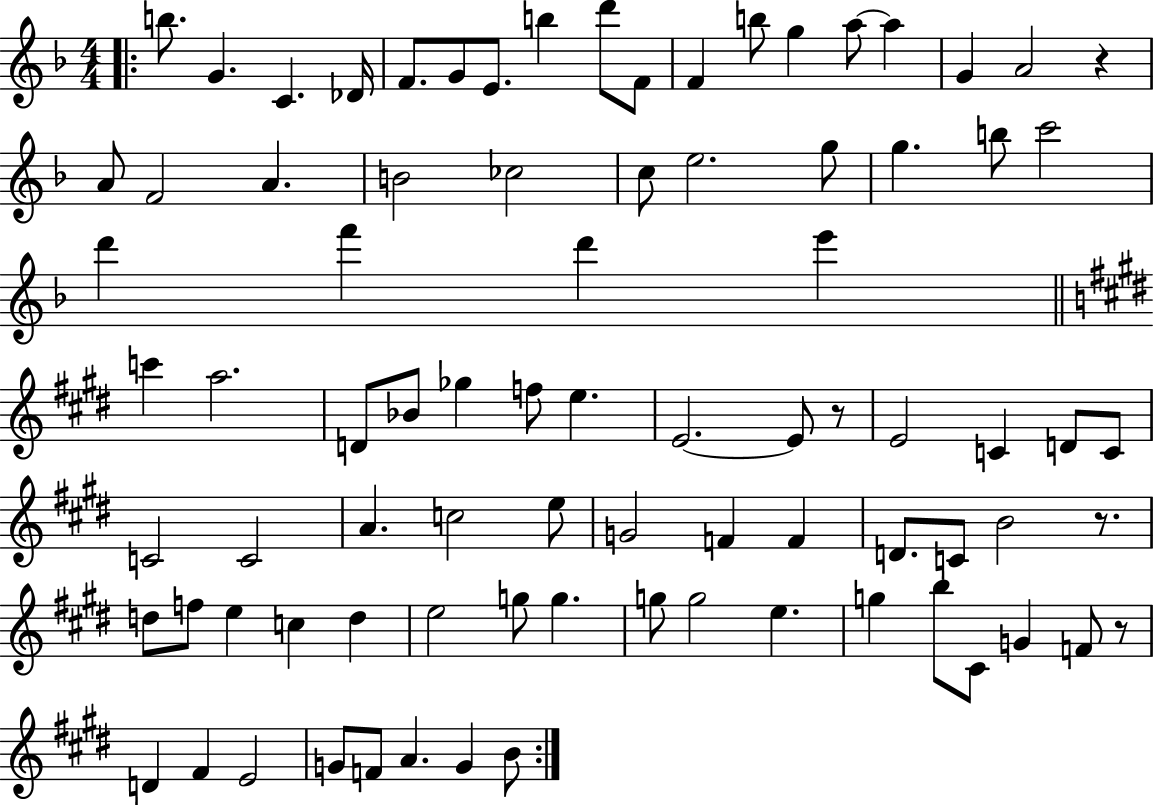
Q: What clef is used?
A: treble